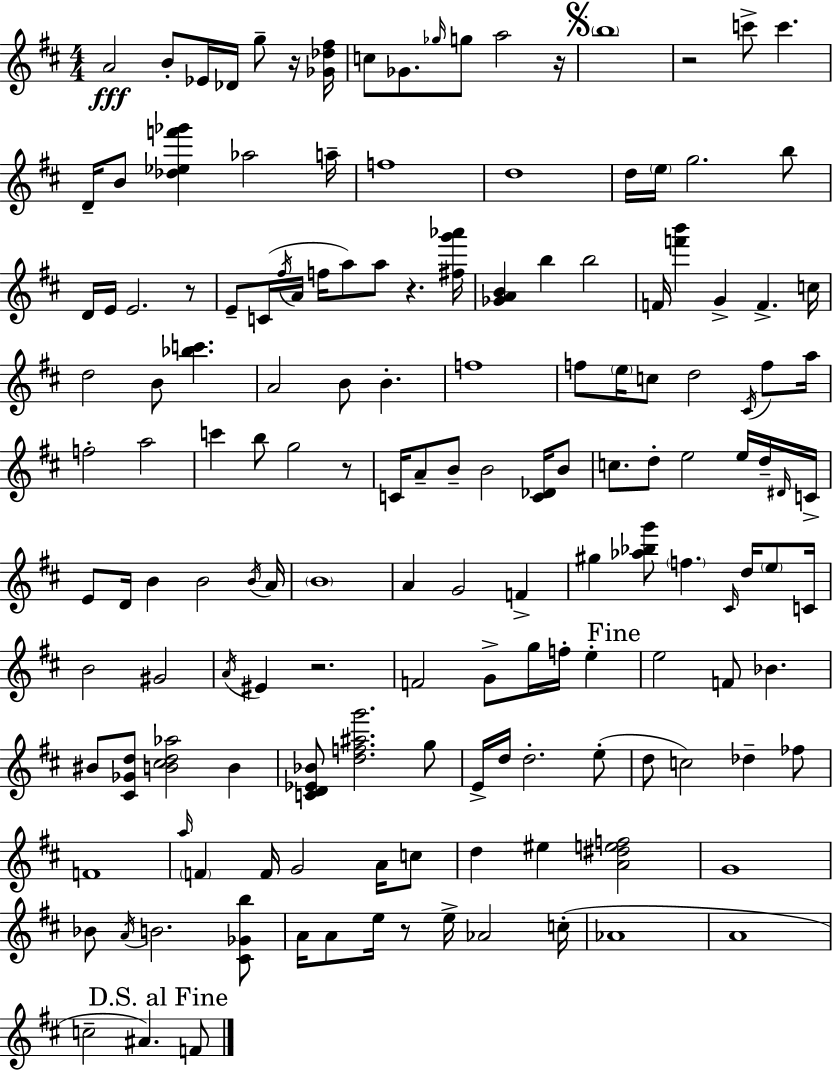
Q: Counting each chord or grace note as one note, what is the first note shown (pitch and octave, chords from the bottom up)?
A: A4